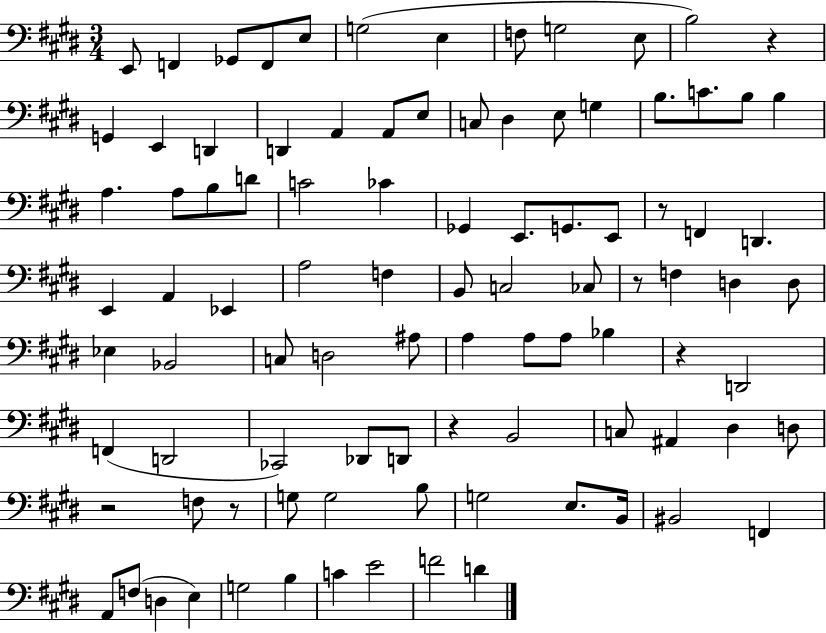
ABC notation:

X:1
T:
M:3/4
L:1/8
K:E clef=bass
E,, =F,,2 _G,, =F,, E, | (=G,4 E,2 | =F, =G,4 E, | B,4) z2 |
=G,,2 E,,2 =D,,2 | =D,,2 A,,2 A,, E, | =C, D,2 E, =G,2 | B,3/2 =C3/2 B, B,2 |
A,3 A, B, =D | =C4 _C2 | _G,,2 E,,3/2 =G,,3/2 E,, | z =F,,2 =D,,3 |
E,,2 A,,2 _E,,2 | A,4 =F,2 | B,, =C,4 _C, | z =F,2 =D,2 =D, |
_E,2 _B,,4 | =C, =D,4 ^A, | A,2 A, A, _B,2 | z2 =D,,4 |
(=F,,2 =D,,4 | _C,,4) _D,, =D,, | z2 B,,4 | =C, ^A,,2 D,2 =D, |
z4 =F, z | =G, =G,4 B, | =G,4 E,3/2 B,,/2 | ^B,,4 =F,,2 |
A,, (=F, =D,2 E,2) | =G,4 B,2 | =C2 E4 | =F4 =D2 |]